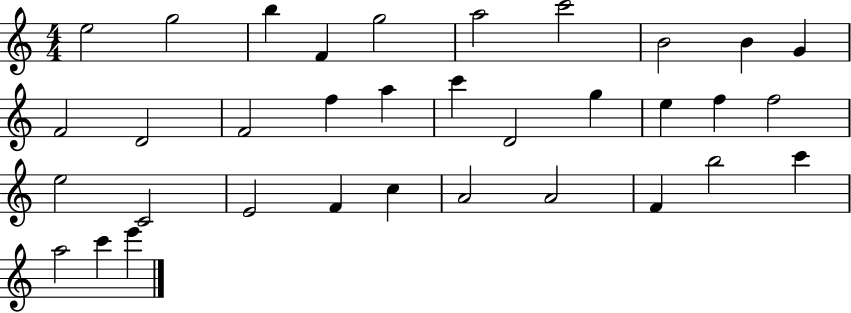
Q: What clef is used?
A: treble